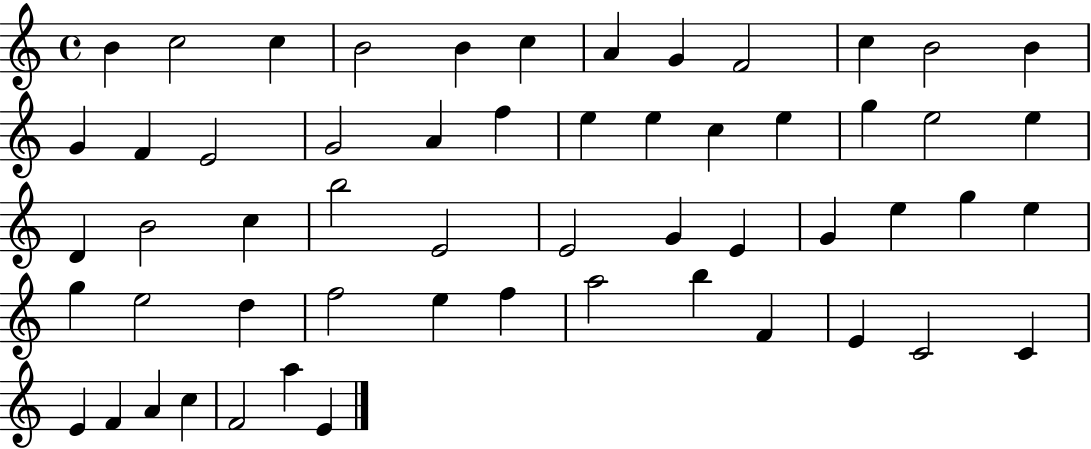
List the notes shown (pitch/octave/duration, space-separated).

B4/q C5/h C5/q B4/h B4/q C5/q A4/q G4/q F4/h C5/q B4/h B4/q G4/q F4/q E4/h G4/h A4/q F5/q E5/q E5/q C5/q E5/q G5/q E5/h E5/q D4/q B4/h C5/q B5/h E4/h E4/h G4/q E4/q G4/q E5/q G5/q E5/q G5/q E5/h D5/q F5/h E5/q F5/q A5/h B5/q F4/q E4/q C4/h C4/q E4/q F4/q A4/q C5/q F4/h A5/q E4/q